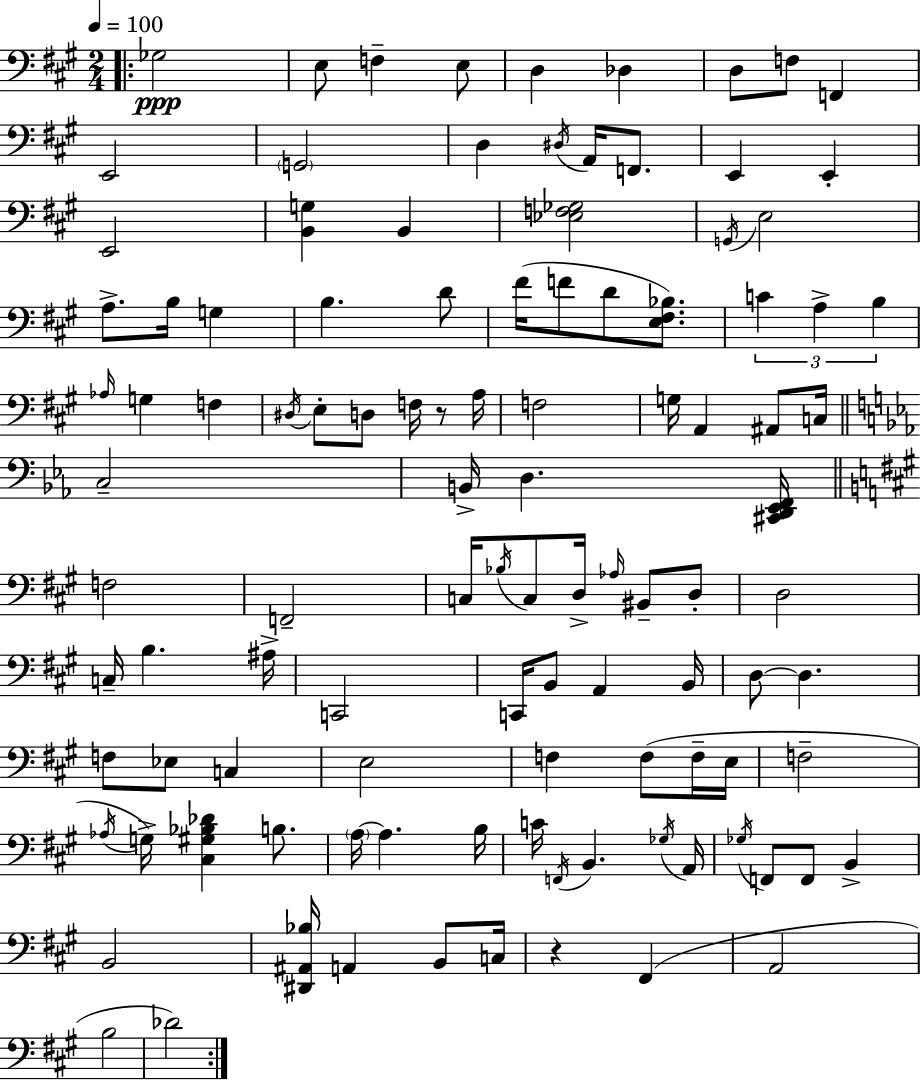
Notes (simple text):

Gb3/h E3/e F3/q E3/e D3/q Db3/q D3/e F3/e F2/q E2/h G2/h D3/q {D#3/s} A2/s F2/e. E2/q E2/q E2/h [B2,G3]/q B2/q [Eb3,F3,Gb3]/h {G2/s} E3/h A3/e. B3/s G3/q B3/q. D4/e F#4/s F4/e D4/e [E3,F#3,Bb3]/e. 3(C4/q A3/q B3/q) {Ab3/s} G3/q F3/q {D#3/s} E3/e D3/e F3/s R/e A3/s F3/h G3/s A2/q A#2/e C3/s C3/h B2/s D3/q. [C#2,D2,Eb2,F2]/s F3/h F2/h C3/s {Bb3/s} C3/e D3/s {Ab3/s} B#2/e D3/e D3/h C3/s B3/q. A#3/s C2/h C2/s B2/e A2/q B2/s D3/e D3/q. F3/e Eb3/e C3/q E3/h F3/q F3/e F3/s E3/s F3/h {Ab3/s} G3/s [C#3,G#3,Bb3,Db4]/q B3/e. A3/s A3/q. B3/s C4/s {F2/s} B2/q. {Gb3/s} A2/s {Gb3/s} F2/e F2/e B2/q B2/h [D#2,A#2,Bb3]/s A2/q B2/e C3/s R/q F#2/q A2/h B3/h Db4/h